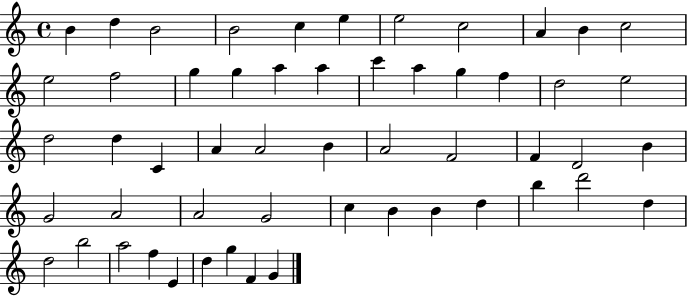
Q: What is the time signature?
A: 4/4